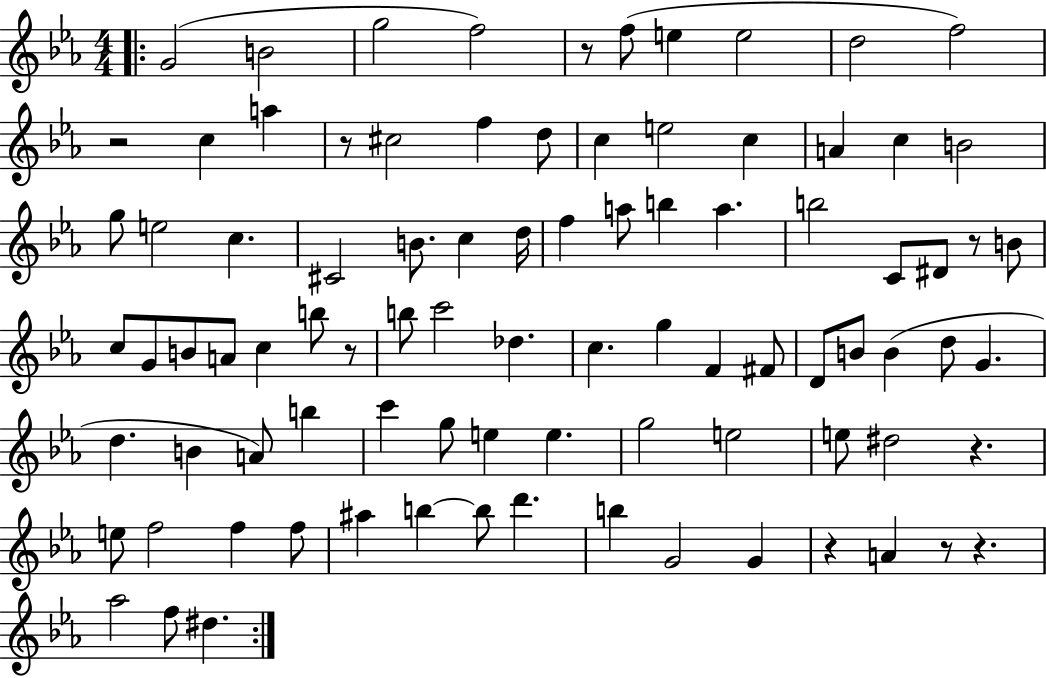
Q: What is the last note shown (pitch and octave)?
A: D#5